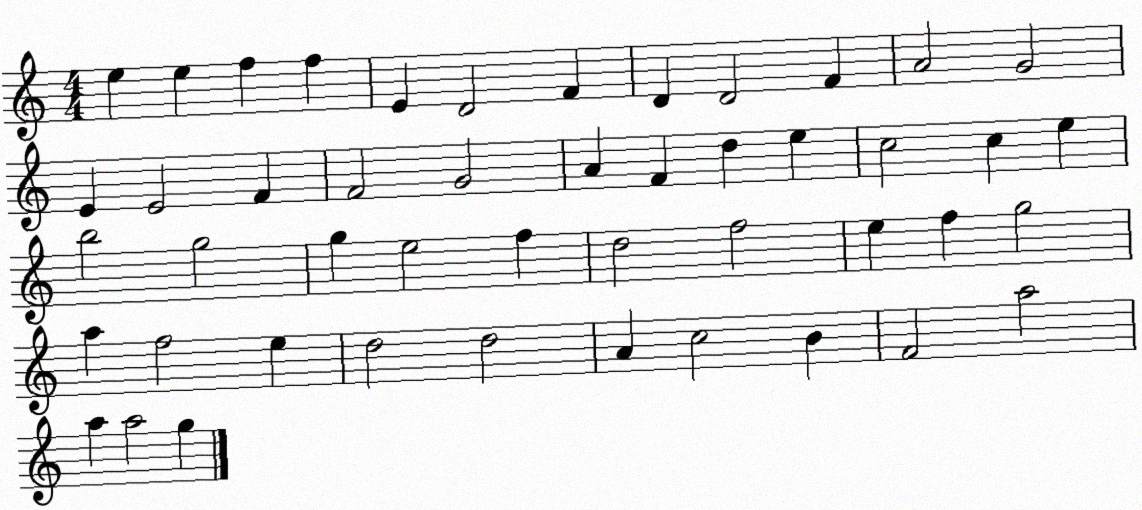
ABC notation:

X:1
T:
M:4/4
L:1/8
K:C
e2 e2 f2 f2 | E2 D4 F2 | D2 D4 F2 | A4 G4 |
E2 E4 F2 | F4 G4 | A2 F2 d2 e2 | c4 c2 e2 |
b4 g4 | g2 e4 f2 | d4 f4 | e2 f2 g4 |
a2 f4 e2 | d4 d4 | A2 c4 B2 | F4 a4 |
a2 a4 g2 |]